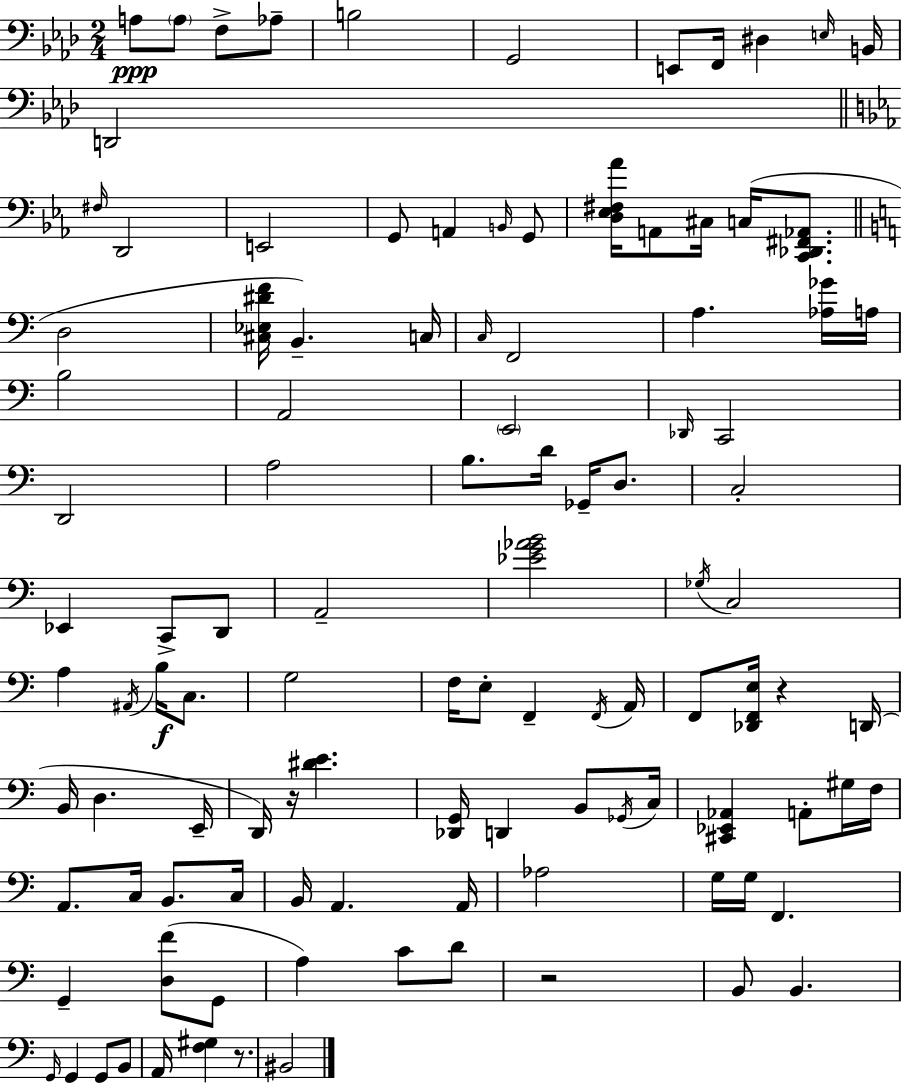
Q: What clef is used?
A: bass